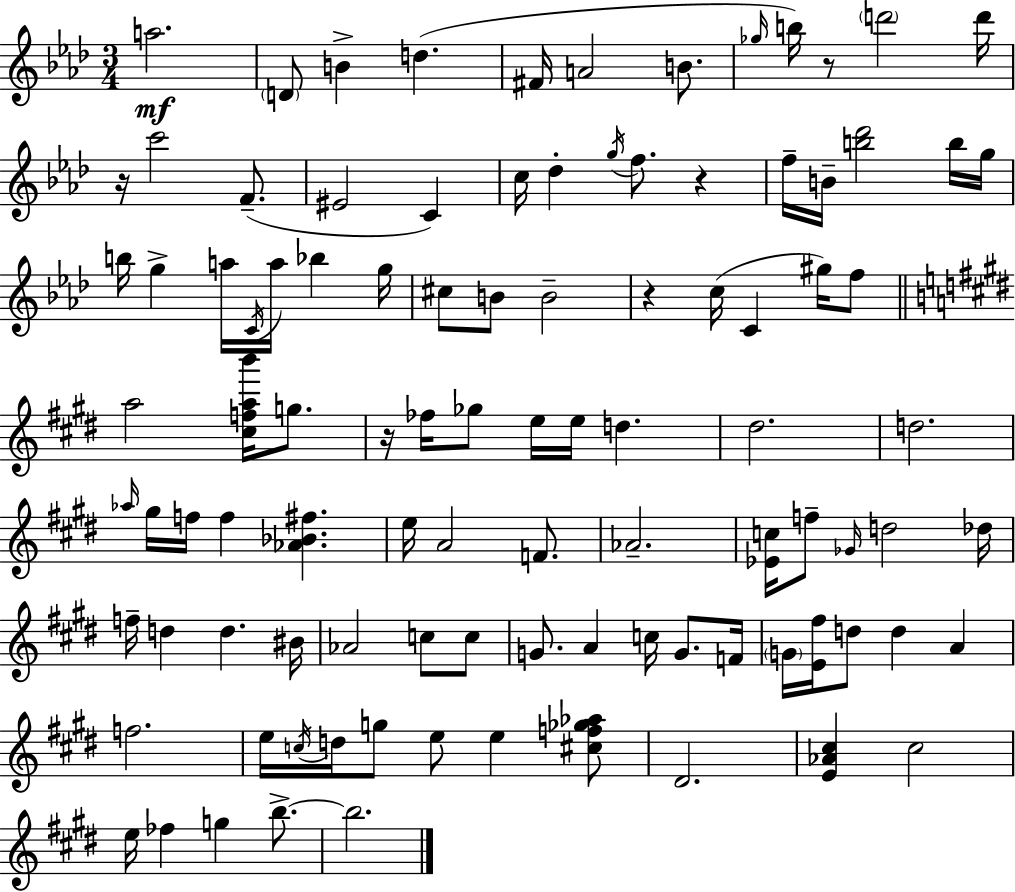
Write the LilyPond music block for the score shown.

{
  \clef treble
  \numericTimeSignature
  \time 3/4
  \key f \minor
  a''2.\mf | \parenthesize d'8 b'4-> d''4.( | fis'16 a'2 b'8. | \grace { ges''16 } b''16) r8 \parenthesize d'''2 d'''16 | \break r16 c'''2 f'8.--( | eis'2 c'4) | c''16 des''4-. \acciaccatura { g''16 } f''8. r4 | f''16-- b'16-- <b'' des'''>2 b''16 g''16 | \break b''16 g''4-> a''16 \acciaccatura { c'16 } a''16 bes''4 g''16 | cis''8 b'8 b'2-- | r4 c''16( c'4 gis''16) f''8 | \bar "||" \break \key e \major a''2 <cis'' f'' a'' b'''>16 g''8. | r16 fes''16 ges''8 e''16 e''16 d''4. | dis''2. | d''2. | \break \grace { aes''16 } gis''16 f''16 f''4 <aes' bes' fis''>4. | e''16 a'2 f'8. | aes'2.-- | <ees' c''>16 f''8-- \grace { ges'16 } d''2 des''16 | \break f''16-- d''4 d''4. bis'16 | aes'2 c''8 c''8 | g'8. a'4 c''16 g'8. f'16 | \parenthesize g'16 <e' fis''>16 d''8 d''4 a'4 | \break f''2. | e''16 \acciaccatura { c''16 } d''16 g''8 e''8 e''4 <cis'' f'' ges'' aes''>8 | dis'2. | <e' aes' cis''>4 cis''2 | \break e''16 fes''4 g''4 b''8.->~ | b''2. | \bar "|."
}